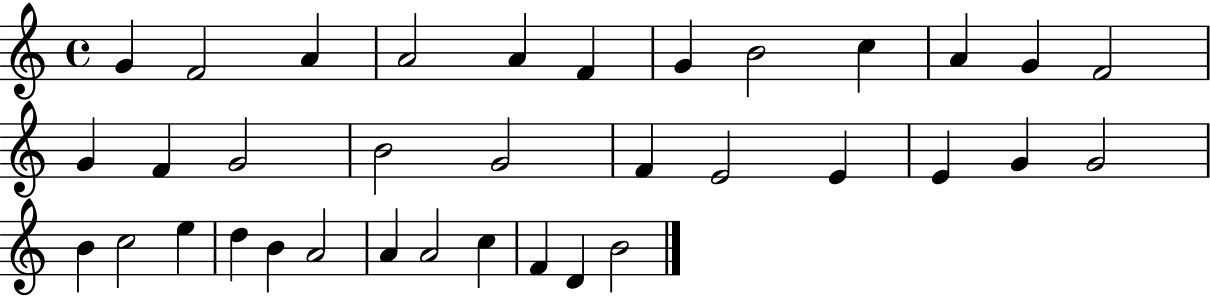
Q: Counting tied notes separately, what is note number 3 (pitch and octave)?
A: A4